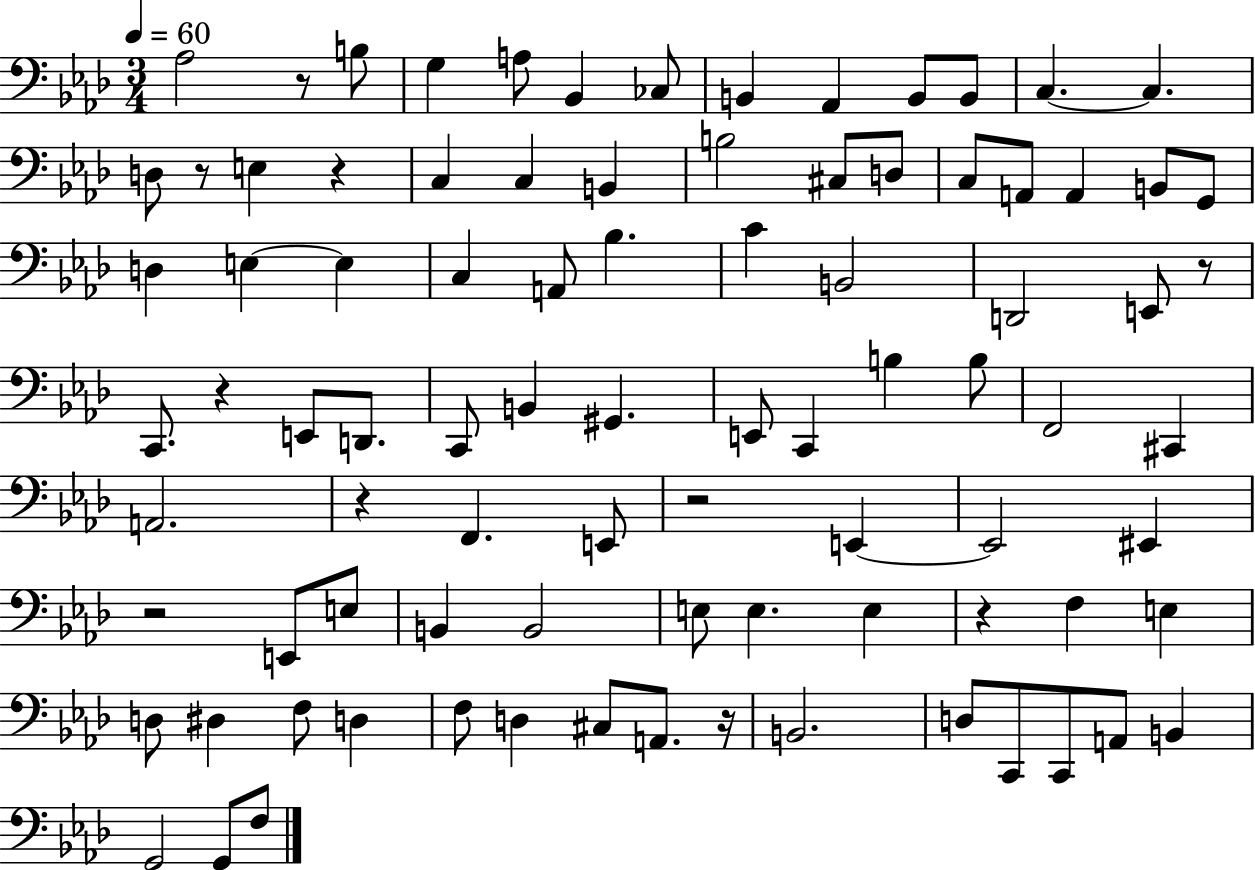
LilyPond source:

{
  \clef bass
  \numericTimeSignature
  \time 3/4
  \key aes \major
  \tempo 4 = 60
  aes2 r8 b8 | g4 a8 bes,4 ces8 | b,4 aes,4 b,8 b,8 | c4.~ c4. | \break d8 r8 e4 r4 | c4 c4 b,4 | b2 cis8 d8 | c8 a,8 a,4 b,8 g,8 | \break d4 e4~ e4 | c4 a,8 bes4. | c'4 b,2 | d,2 e,8 r8 | \break c,8. r4 e,8 d,8. | c,8 b,4 gis,4. | e,8 c,4 b4 b8 | f,2 cis,4 | \break a,2. | r4 f,4. e,8 | r2 e,4~ | e,2 eis,4 | \break r2 e,8 e8 | b,4 b,2 | e8 e4. e4 | r4 f4 e4 | \break d8 dis4 f8 d4 | f8 d4 cis8 a,8. r16 | b,2. | d8 c,8 c,8 a,8 b,4 | \break g,2 g,8 f8 | \bar "|."
}